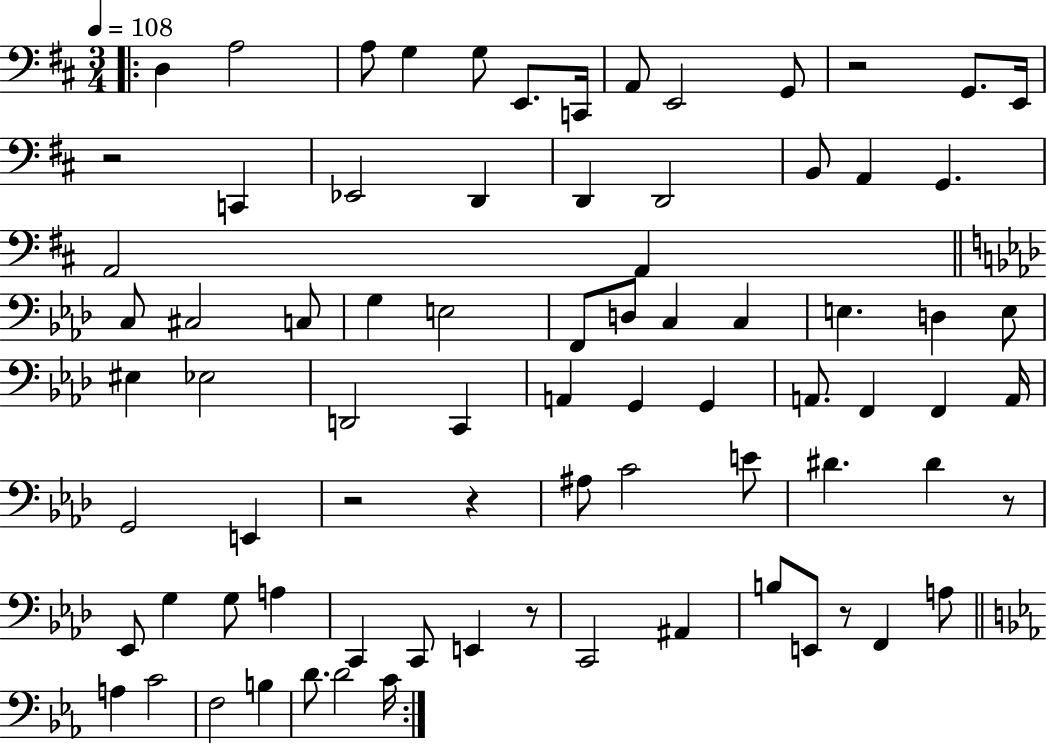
{
  \clef bass
  \numericTimeSignature
  \time 3/4
  \key d \major
  \tempo 4 = 108
  \repeat volta 2 { \bar ".|:" d4 a2 | a8 g4 g8 e,8. c,16 | a,8 e,2 g,8 | r2 g,8. e,16 | \break r2 c,4 | ees,2 d,4 | d,4 d,2 | b,8 a,4 g,4. | \break a,2 a,4 | \bar "||" \break \key aes \major c8 cis2 c8 | g4 e2 | f,8 d8 c4 c4 | e4. d4 e8 | \break eis4 ees2 | d,2 c,4 | a,4 g,4 g,4 | a,8. f,4 f,4 a,16 | \break g,2 e,4 | r2 r4 | ais8 c'2 e'8 | dis'4. dis'4 r8 | \break ees,8 g4 g8 a4 | c,4 c,8 e,4 r8 | c,2 ais,4 | b8 e,8 r8 f,4 a8 | \break \bar "||" \break \key ees \major a4 c'2 | f2 b4 | d'8. d'2 c'16 | }
}